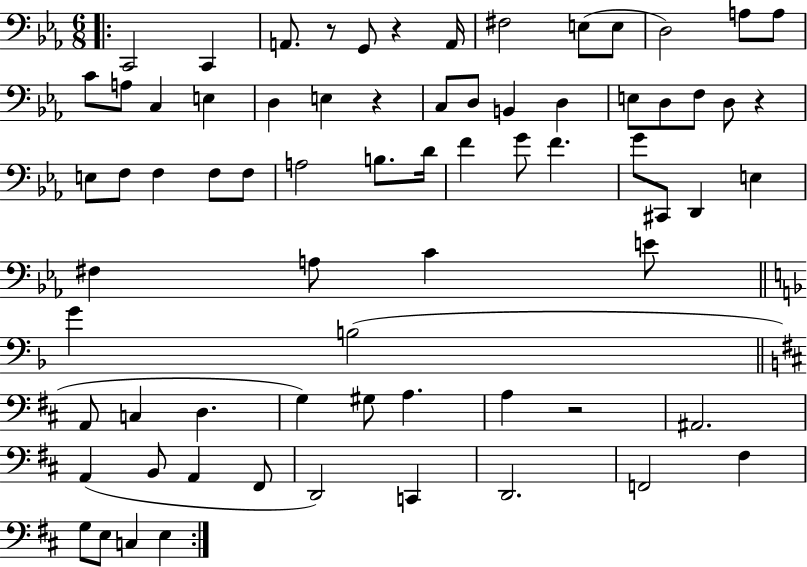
X:1
T:
M:6/8
L:1/8
K:Eb clef=bass
|: C,,4 C,,2 | =A,,3/2 z G,, z2 =A,,/2 | ^F,4 (=E, =E, | D,4) =A, =A, |
C =A, C,2 =E,2 | D,2 =E,2 z2 | C, D, =B,,2 D,2 | =E, D, F, D, z2 |
=E, F, F,2 F, F, | =A,4 =B,3/2 D/2 | F2 G F3 | G ^C,, D,,2 =E,2 |
^F,2 =A, C2 =E ||
K:F clef=bass
G2 (=B,4 ||
K:Bm clef=bass
A,, =C,2 D,3 | G,2) ^G, A,3 | A,2 z4 | ^A,,6 |
(A,,2 B,, A,,2 F,, | D,,4) =C,,2 | D,,6 | =F,,4 ^F,2 |
G, E, =C,2 E,2 :|